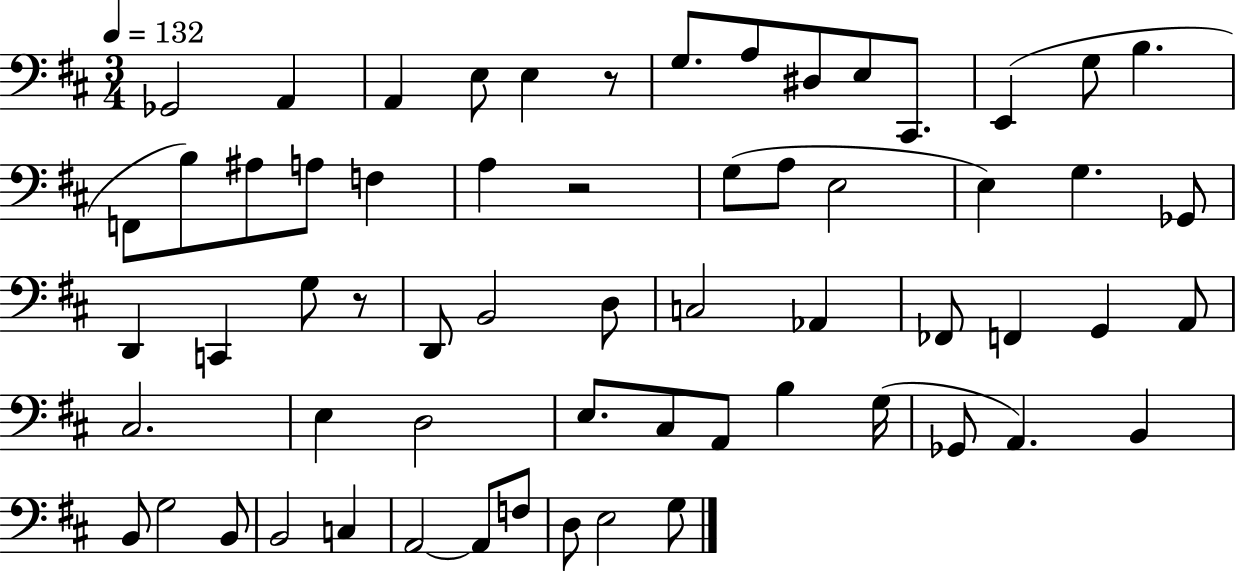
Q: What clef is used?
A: bass